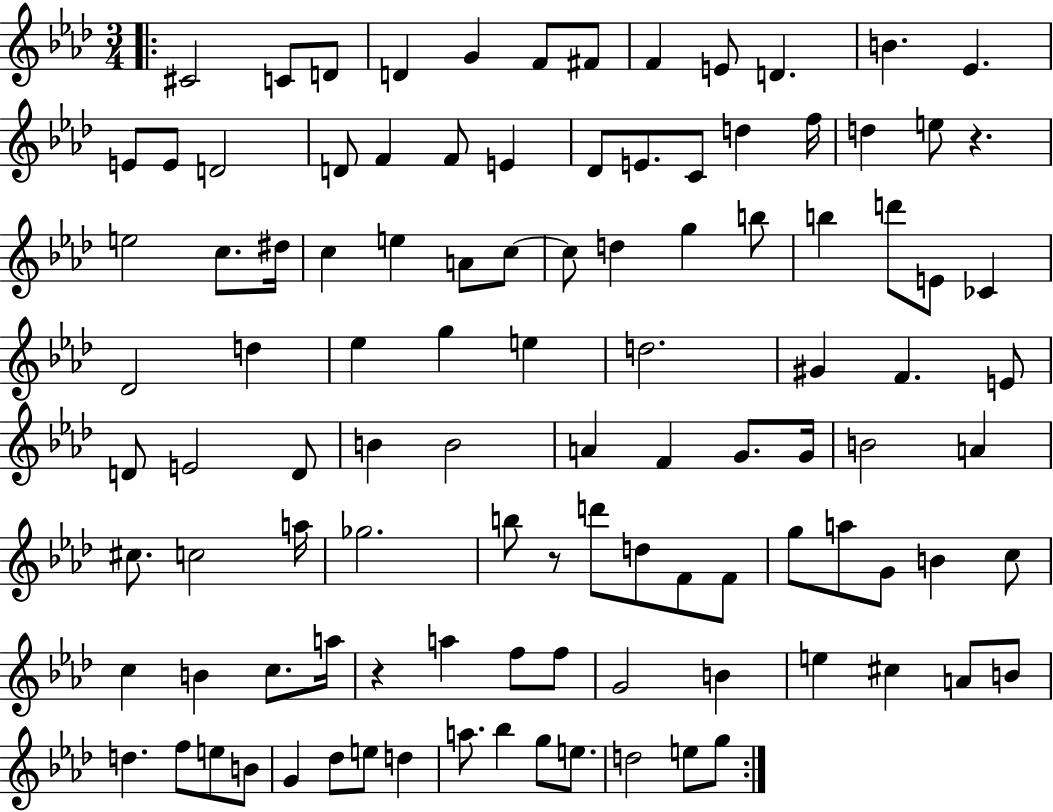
{
  \clef treble
  \numericTimeSignature
  \time 3/4
  \key aes \major
  \repeat volta 2 { \bar ".|:" cis'2 c'8 d'8 | d'4 g'4 f'8 fis'8 | f'4 e'8 d'4. | b'4. ees'4. | \break e'8 e'8 d'2 | d'8 f'4 f'8 e'4 | des'8 e'8. c'8 d''4 f''16 | d''4 e''8 r4. | \break e''2 c''8. dis''16 | c''4 e''4 a'8 c''8~ | c''8 d''4 g''4 b''8 | b''4 d'''8 e'8 ces'4 | \break des'2 d''4 | ees''4 g''4 e''4 | d''2. | gis'4 f'4. e'8 | \break d'8 e'2 d'8 | b'4 b'2 | a'4 f'4 g'8. g'16 | b'2 a'4 | \break cis''8. c''2 a''16 | ges''2. | b''8 r8 d'''8 d''8 f'8 f'8 | g''8 a''8 g'8 b'4 c''8 | \break c''4 b'4 c''8. a''16 | r4 a''4 f''8 f''8 | g'2 b'4 | e''4 cis''4 a'8 b'8 | \break d''4. f''8 e''8 b'8 | g'4 des''8 e''8 d''4 | a''8. bes''4 g''8 e''8. | d''2 e''8 g''8 | \break }
}